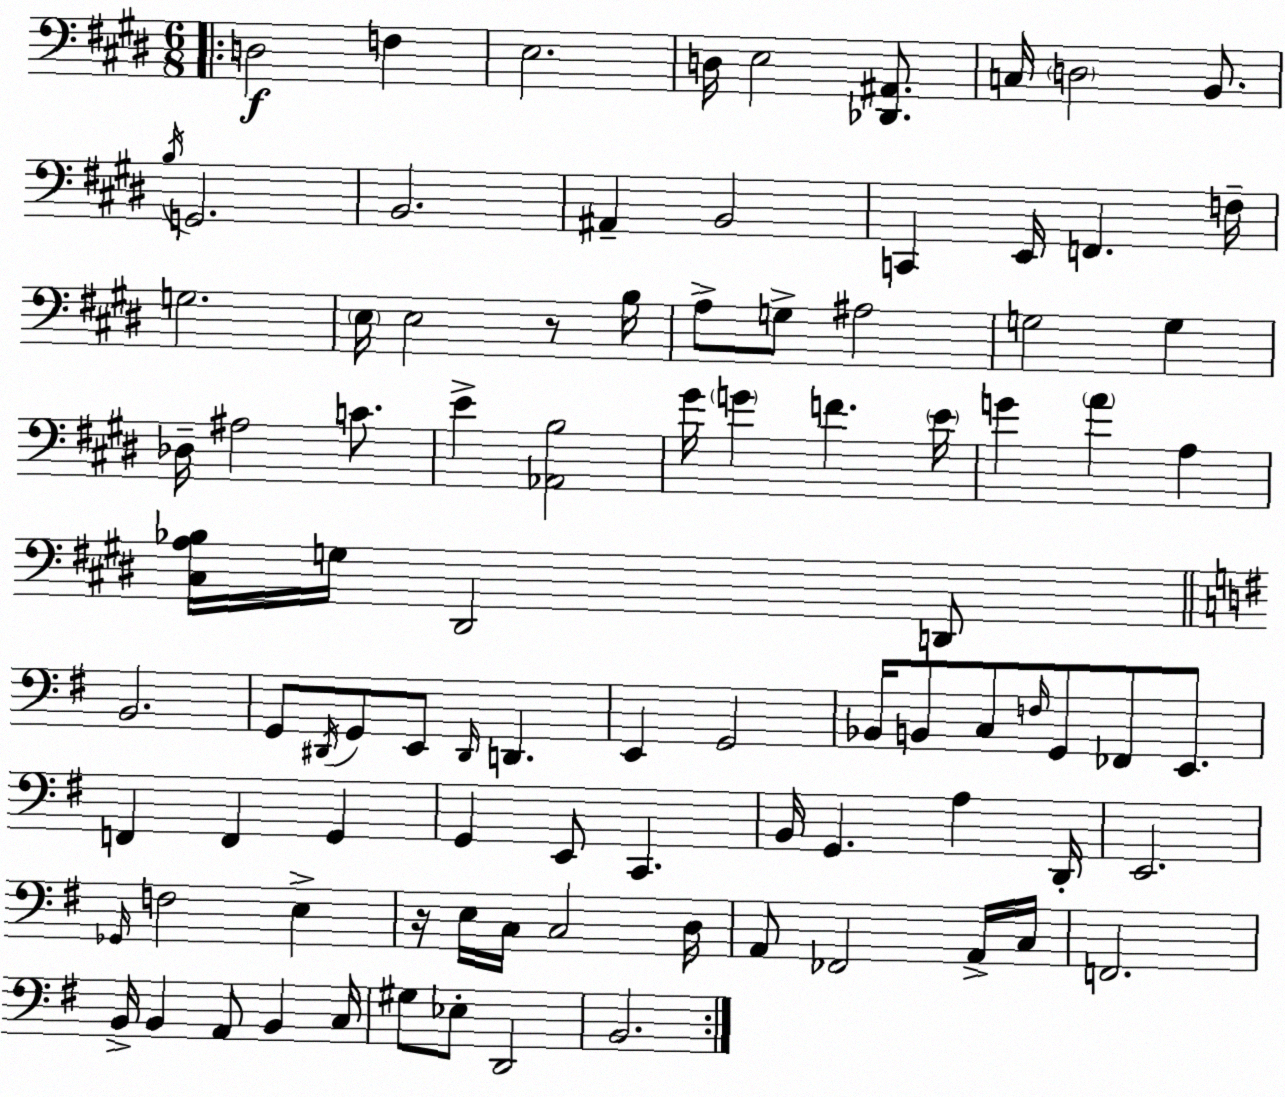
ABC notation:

X:1
T:
M:6/8
L:1/8
K:E clef=bass
|: !f!=D,4 =F,2 | E,6 | =D,/2 E,4 [_D,,^A,,]3/2 | =C,/2 =D,4 B,,3/2 |
{/B,/2} =G,,6 | B,,6 | !tenuto!^A,,2 B,,4 | =C,,2 E,,/2 =F,,3 !tenuto!=F,/2 |
=G,6 | E,/2 E,4 z B,/2 | !accent!A, !accent!=G, ^A,4 | =G,4 =G,2 |
!tenuto!_D,/2 ^A,4 =C3/2 | !accent!E2 [_A,,B,]4 | G/2 =G2 =F3 E/2 | =G2 A2 A,2 |
[C,A,_B,]/2 =G,/2 D,,4 =D,, ||
K:G clef=bass
B,,6 | G,, {/^D,,/2} G,, E,, {^D,,/2} =D,,3 | E,,2 G,,4 | _B,,/2 =B,, C, {=F,/2} G,, _F,, E,,3/2 |
=F,,2 =F,,2 G,,2 | G,,2 E,, C,,3 | B,,/2 G,,3 A,2 .D,,/2 | E,,6 |
{_G,,/2} =F,4 !accent!E,2 | z/2 E,/2 C,/2 C,4 D,/2 | A,, _F,,4 !accent!A,,/2 C,/2 | =F,,6 |
!accent!B,,/2 B,,2 A,, B,,2 C,/2 | ^G, ._E, D,,4 | B,,6 :|